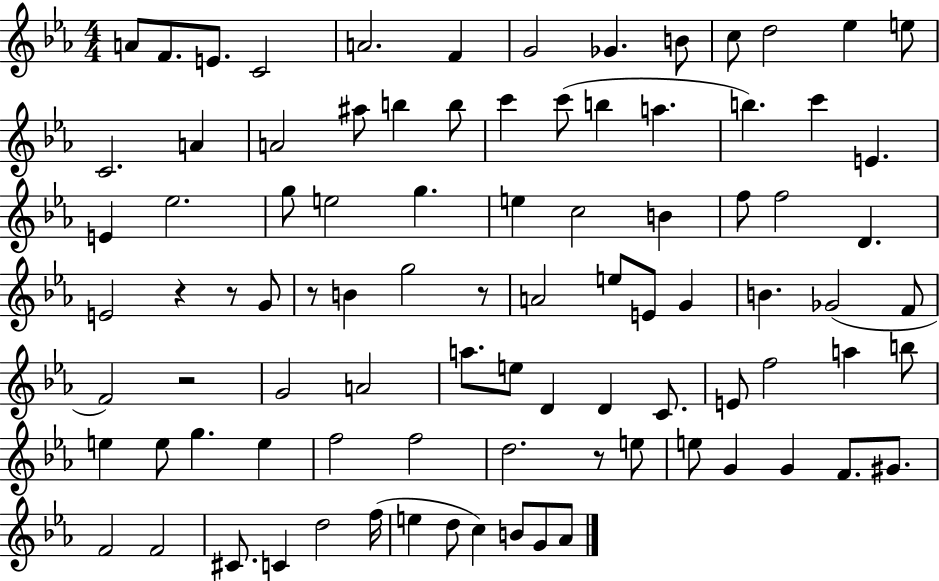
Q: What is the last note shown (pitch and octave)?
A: Ab4